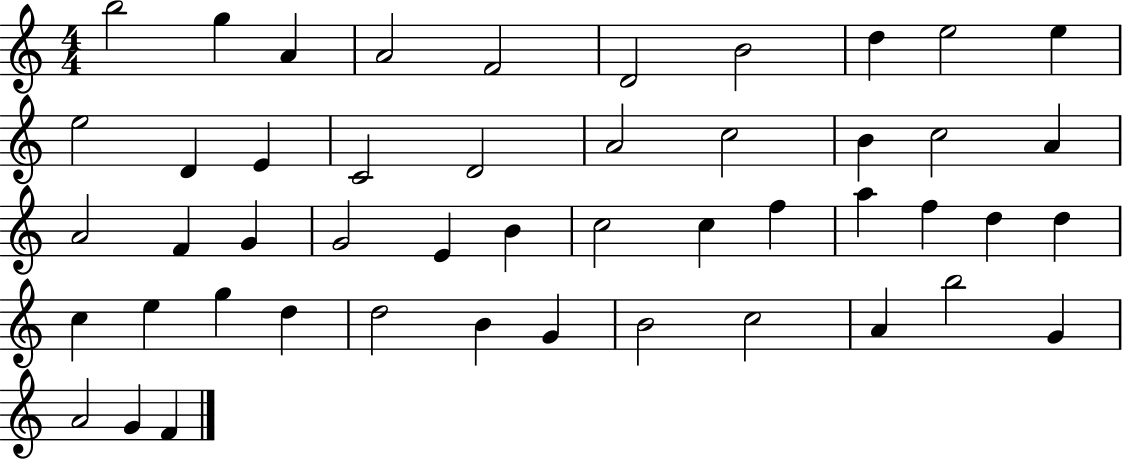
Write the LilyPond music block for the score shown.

{
  \clef treble
  \numericTimeSignature
  \time 4/4
  \key c \major
  b''2 g''4 a'4 | a'2 f'2 | d'2 b'2 | d''4 e''2 e''4 | \break e''2 d'4 e'4 | c'2 d'2 | a'2 c''2 | b'4 c''2 a'4 | \break a'2 f'4 g'4 | g'2 e'4 b'4 | c''2 c''4 f''4 | a''4 f''4 d''4 d''4 | \break c''4 e''4 g''4 d''4 | d''2 b'4 g'4 | b'2 c''2 | a'4 b''2 g'4 | \break a'2 g'4 f'4 | \bar "|."
}